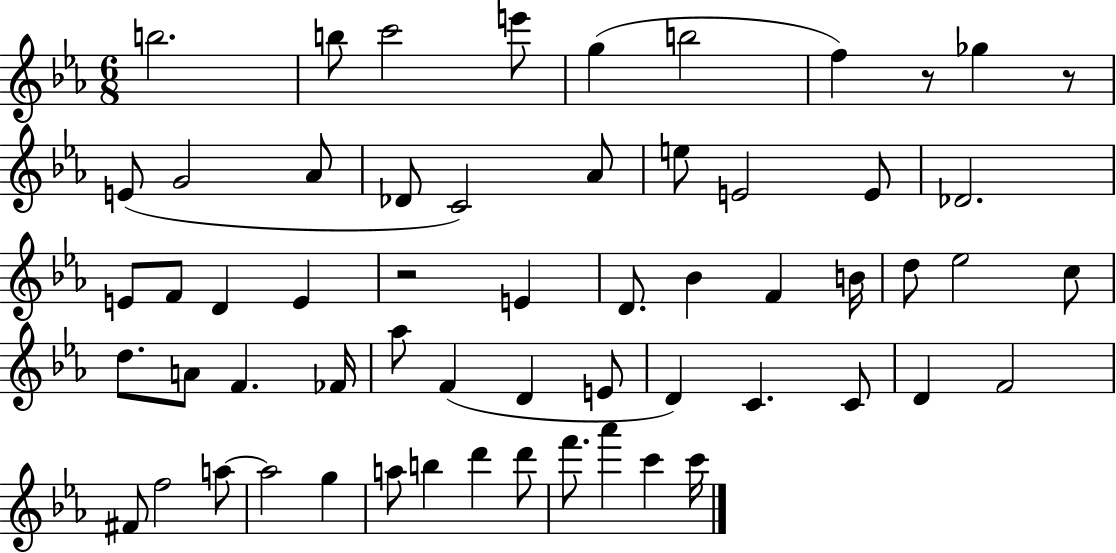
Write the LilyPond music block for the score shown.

{
  \clef treble
  \numericTimeSignature
  \time 6/8
  \key ees \major
  b''2. | b''8 c'''2 e'''8 | g''4( b''2 | f''4) r8 ges''4 r8 | \break e'8( g'2 aes'8 | des'8 c'2) aes'8 | e''8 e'2 e'8 | des'2. | \break e'8 f'8 d'4 e'4 | r2 e'4 | d'8. bes'4 f'4 b'16 | d''8 ees''2 c''8 | \break d''8. a'8 f'4. fes'16 | aes''8 f'4( d'4 e'8 | d'4) c'4. c'8 | d'4 f'2 | \break fis'8 f''2 a''8~ | a''2 g''4 | a''8 b''4 d'''4 d'''8 | f'''8. aes'''4 c'''4 c'''16 | \break \bar "|."
}